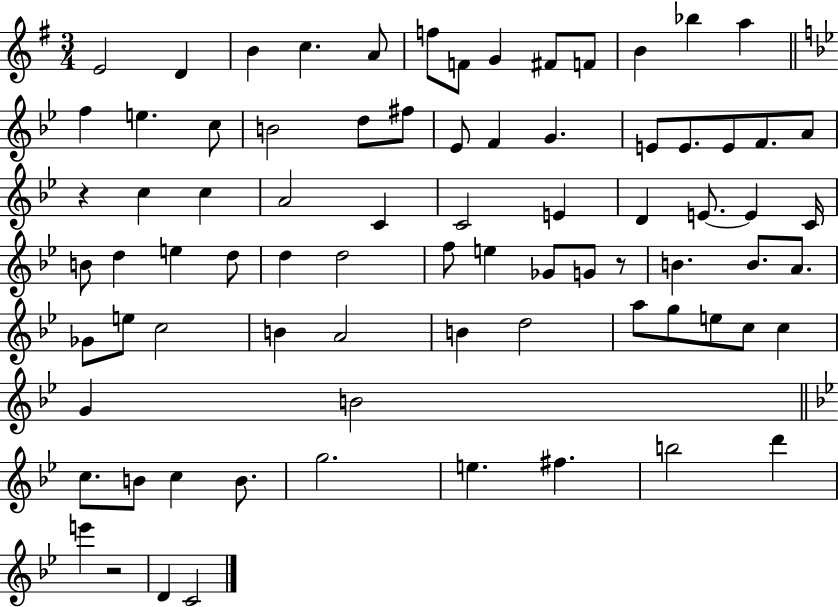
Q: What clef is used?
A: treble